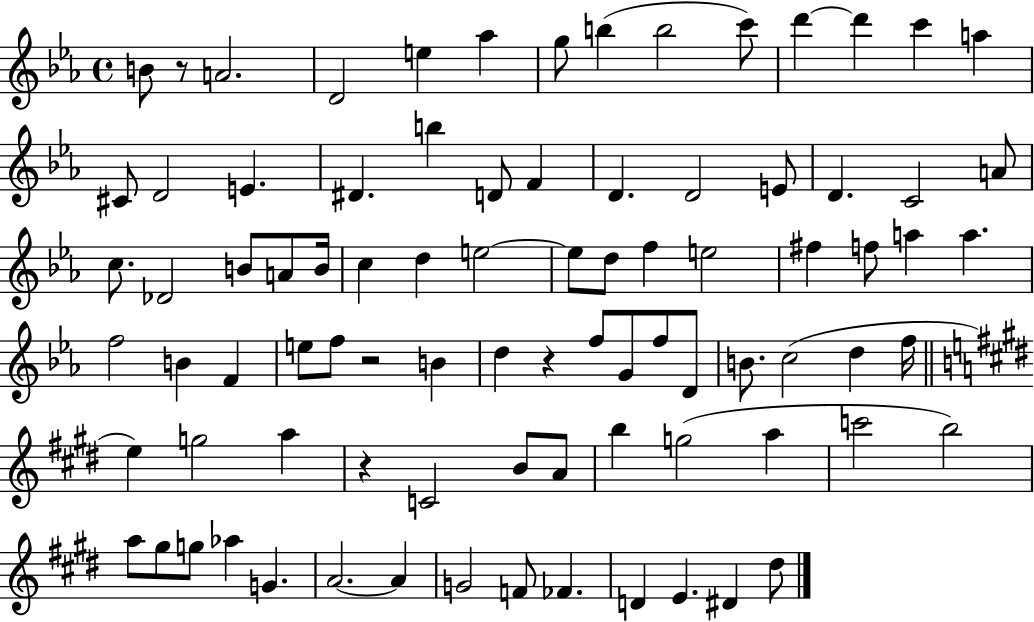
B4/e R/e A4/h. D4/h E5/q Ab5/q G5/e B5/q B5/h C6/e D6/q D6/q C6/q A5/q C#4/e D4/h E4/q. D#4/q. B5/q D4/e F4/q D4/q. D4/h E4/e D4/q. C4/h A4/e C5/e. Db4/h B4/e A4/e B4/s C5/q D5/q E5/h E5/e D5/e F5/q E5/h F#5/q F5/e A5/q A5/q. F5/h B4/q F4/q E5/e F5/e R/h B4/q D5/q R/q F5/e G4/e F5/e D4/e B4/e. C5/h D5/q F5/s E5/q G5/h A5/q R/q C4/h B4/e A4/e B5/q G5/h A5/q C6/h B5/h A5/e G#5/e G5/e Ab5/q G4/q. A4/h. A4/q G4/h F4/e Fb4/q. D4/q E4/q. D#4/q D#5/e